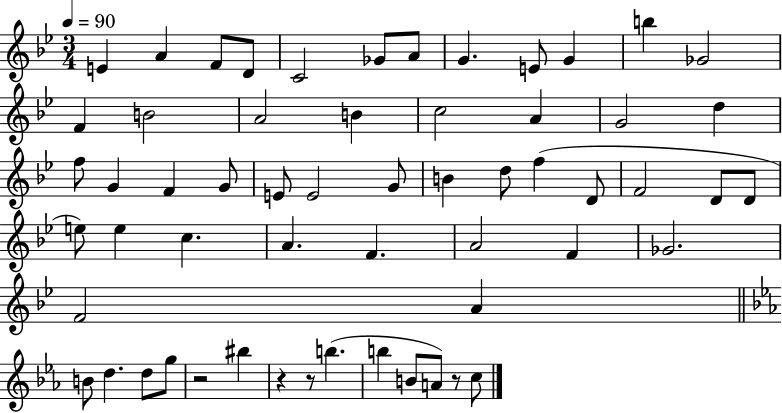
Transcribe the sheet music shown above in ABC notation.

X:1
T:
M:3/4
L:1/8
Q:1/4=90
K:Bb
=E2 A2 F D | C4 _G A | G3 =E G2 | =b2 _G4 |
F2 =B4 | A4 =B2 | c4 A2 | G4 d2 |
f G2 F2 G | =E =E4 G | =B2 d (f2 D | F4 D D |
=e) =e2 c3 | A3 F3 | A4 F2 | _G6 |
F4 A2 ||
K:Eb
=B d3 d g | z4 ^b2 | z2 z (=b3 | =b2 =B =A) z c |]